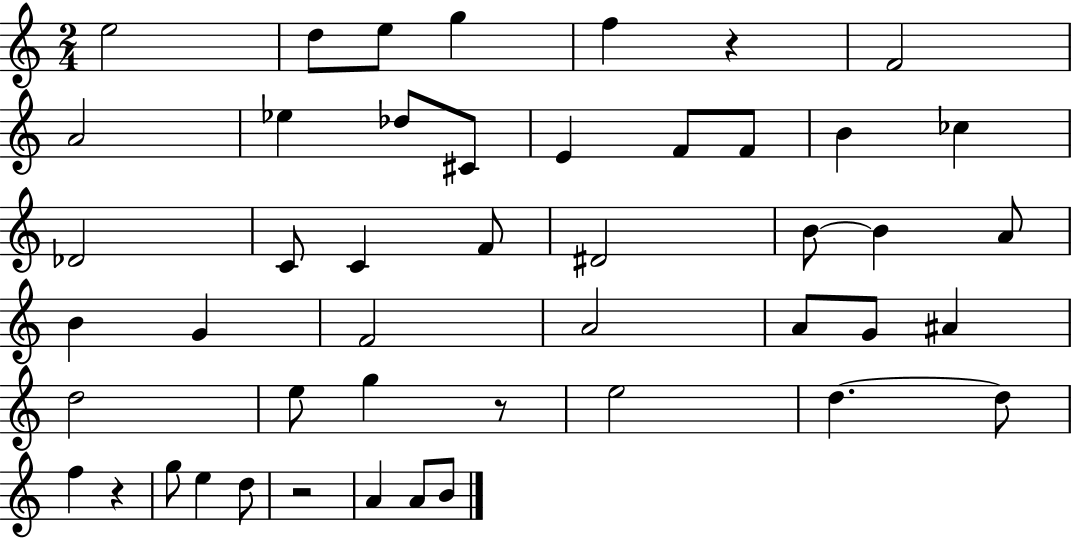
X:1
T:
M:2/4
L:1/8
K:C
e4 | d e g2 | f2 z2 | F4 |
A4 | _e2 _d ^C | E2 F F | B2 _c2 |
_D4 | C C2 F | ^D4 | B- B2 A |
B2 G2 | F4 | A4 | A G ^A2 |
d4 | e g2 z | e4 | d3- d |
f2 z2 | g e2 d | z4 | A2 A B |]